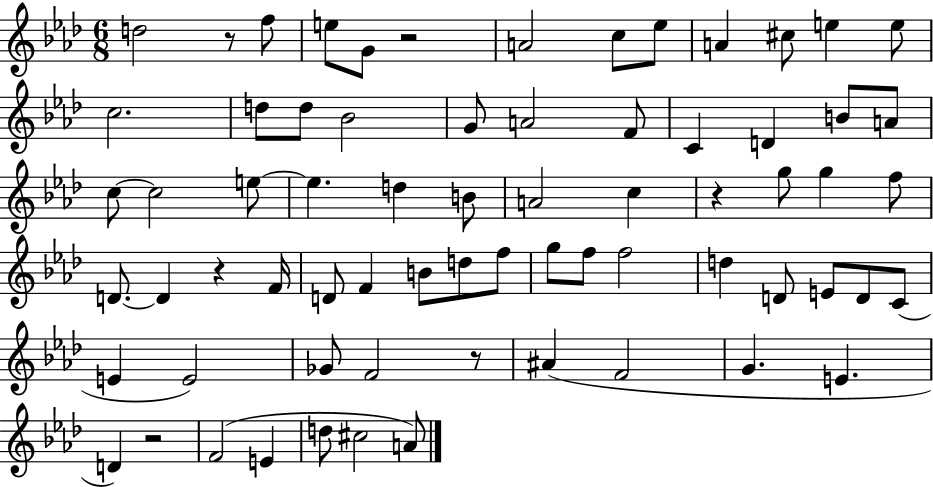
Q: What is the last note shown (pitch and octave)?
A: A4